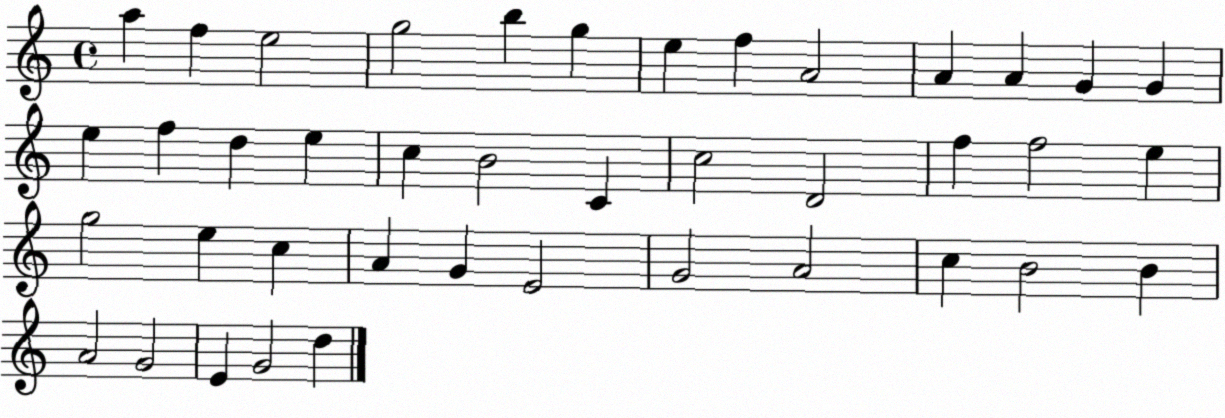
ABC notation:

X:1
T:
M:C
L:1/8
K:C
a2 f2 e4 | g4 b2 g2 | e2 f2 A4 | A2 A2 G2 G2 |
e2 f2 d2 e2 | c2 B4 C2 | c4 D4 | f2 f4 e2 |
g4 e2 c2 | A2 G2 E4 | G4 A4 | c2 B4 B2 |
A4 G4 | E2 G4 d2 |]